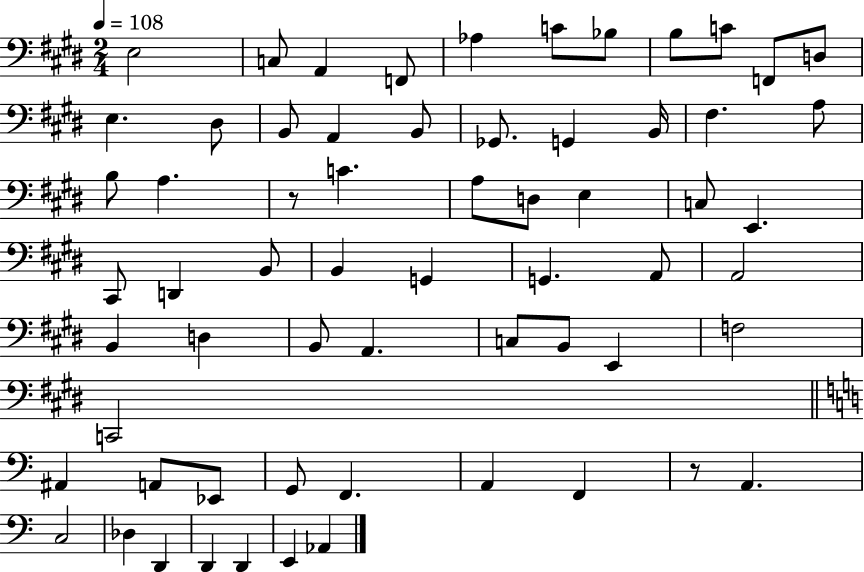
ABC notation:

X:1
T:
M:2/4
L:1/8
Q:1/4=108
K:E clef=bass
E,4 | =C, A,,2 =F,, | _A,2 =C _B, | B, =C =F,, =D, |
E,3 D, | B,, A,,2 B,, | _G,,3/2 =G,,2 B,,/2 | F,3 A, |
B, A,3 | z =C3 | A, =D, E,2 | =C, E,,3 |
C,, =D,,2 B,, | B,,2 =G,,2 | =G,,3 A,, | A,,4 |
B,,2 =D,2 | B,, A,,3 | =C, B,, E,,2 | =F,4 |
=C,,4 ||
K:C clef=bass
^A,,2 =A,, _E,, | G,, F,,3 | A,,2 F,,2 | z A,,3 |
C,4 | _D,2 =D,,2 | D,,2 D,,2 | E,,2 _A,,2 |]